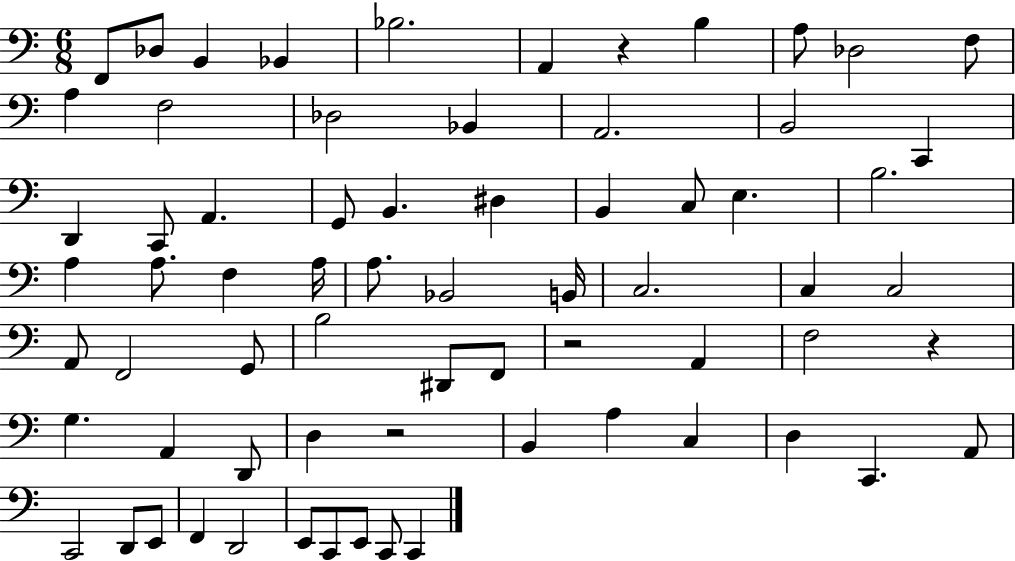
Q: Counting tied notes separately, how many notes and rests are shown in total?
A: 69